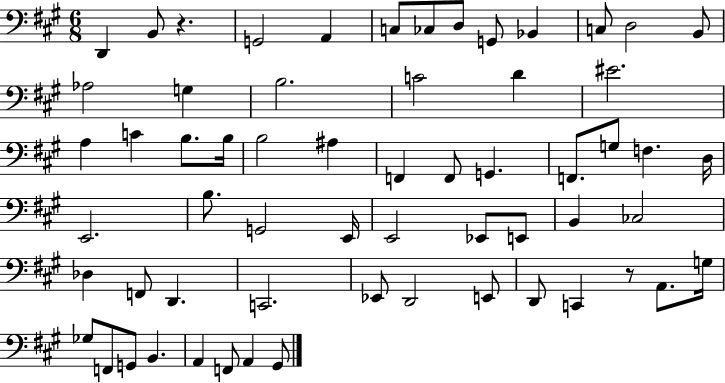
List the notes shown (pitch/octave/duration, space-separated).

D2/q B2/e R/q. G2/h A2/q C3/e Cb3/e D3/e G2/e Bb2/q C3/e D3/h B2/e Ab3/h G3/q B3/h. C4/h D4/q E#4/h. A3/q C4/q B3/e. B3/s B3/h A#3/q F2/q F2/e G2/q. F2/e. G3/e F3/q. D3/s E2/h. B3/e. G2/h E2/s E2/h Eb2/e E2/e B2/q Cb3/h Db3/q F2/e D2/q. C2/h. Eb2/e D2/h E2/e D2/e C2/q R/e A2/e. G3/s Gb3/e F2/e G2/e B2/q. A2/q F2/e A2/q G#2/e